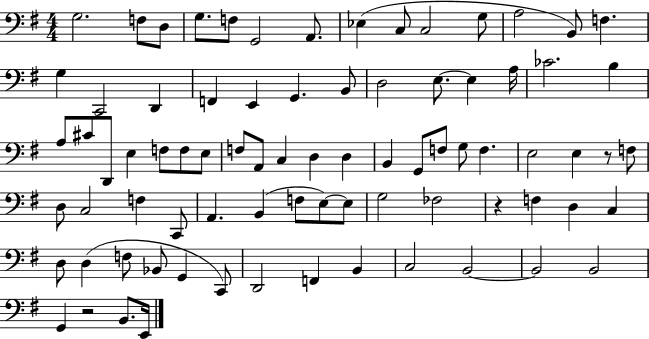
{
  \clef bass
  \numericTimeSignature
  \time 4/4
  \key g \major
  g2. f8 d8 | g8. f8 g,2 a,8. | ees4( c8 c2 g8 | a2 b,8) f4. | \break g4 c,2 d,4 | f,4 e,4 g,4. b,8 | d2 e8.~ e4 a16 | ces'2. b4 | \break a8 cis'8 d,8 e4 f8 f8 e8 | f8 a,8 c4 d4 d4 | b,4 g,8 f8 g8 f4. | e2 e4 r8 f8 | \break d8 c2 f4 c,8 | a,4. b,4( f8 e8~) e8 | g2 fes2 | r4 f4 d4 c4 | \break d8 d4( f8 bes,8 g,4 c,8) | d,2 f,4 b,4 | c2 b,2~ | b,2 b,2 | \break g,4 r2 b,8. e,16 | \bar "|."
}